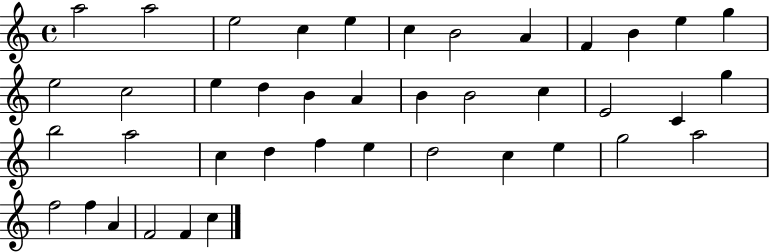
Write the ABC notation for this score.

X:1
T:
M:C
L:1/8
K:C
a4 a4 | e4 c2 e2 | c2 B4 A2 | F2 B2 e2 g2 |
e4 c4 | e2 d2 B2 A2 | B2 B4 c2 | E4 C2 g2 |
b4 a4 | c2 d2 f2 e2 | d4 c2 e2 | g4 a4 |
f4 f2 A2 | F4 F2 c2 |]